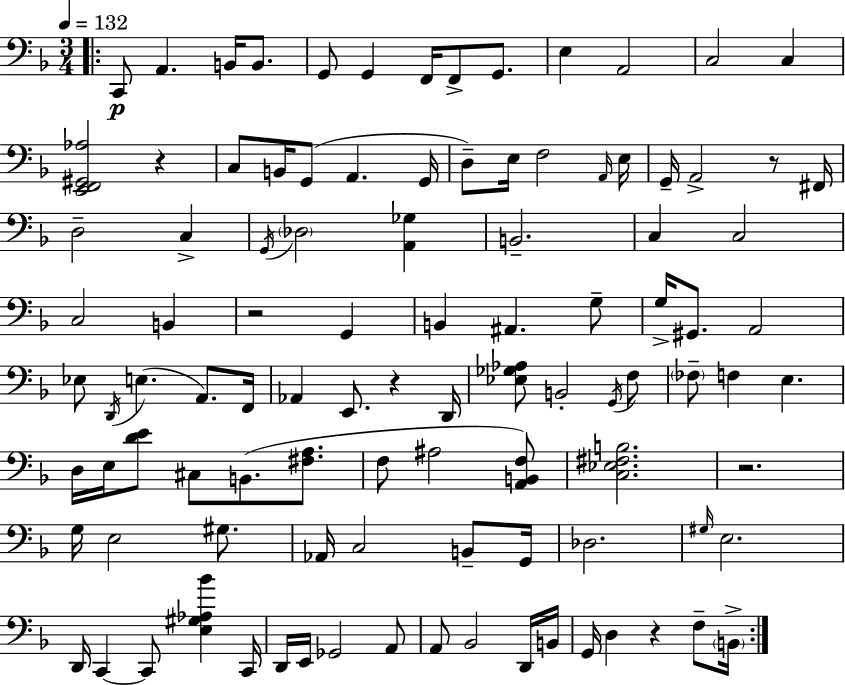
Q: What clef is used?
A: bass